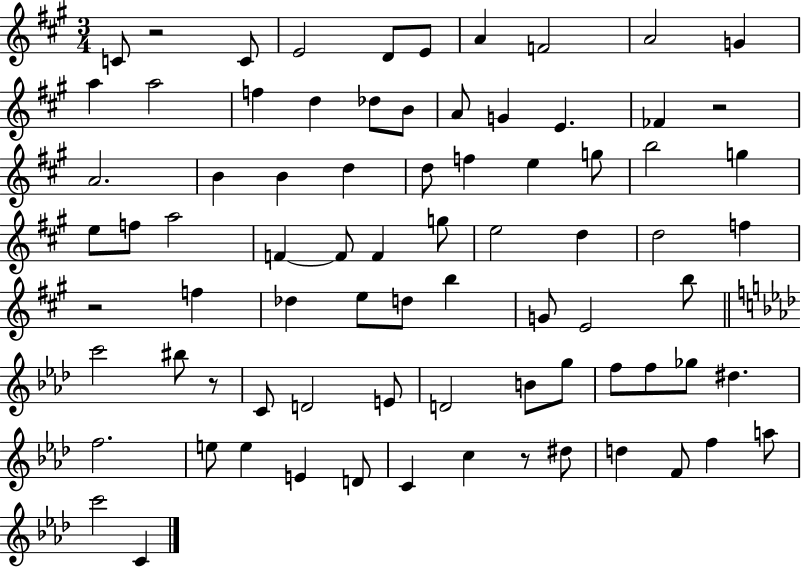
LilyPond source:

{
  \clef treble
  \numericTimeSignature
  \time 3/4
  \key a \major
  c'8 r2 c'8 | e'2 d'8 e'8 | a'4 f'2 | a'2 g'4 | \break a''4 a''2 | f''4 d''4 des''8 b'8 | a'8 g'4 e'4. | fes'4 r2 | \break a'2. | b'4 b'4 d''4 | d''8 f''4 e''4 g''8 | b''2 g''4 | \break e''8 f''8 a''2 | f'4~ f'8 f'4 g''8 | e''2 d''4 | d''2 f''4 | \break r2 f''4 | des''4 e''8 d''8 b''4 | g'8 e'2 b''8 | \bar "||" \break \key aes \major c'''2 bis''8 r8 | c'8 d'2 e'8 | d'2 b'8 g''8 | f''8 f''8 ges''8 dis''4. | \break f''2. | e''8 e''4 e'4 d'8 | c'4 c''4 r8 dis''8 | d''4 f'8 f''4 a''8 | \break c'''2 c'4 | \bar "|."
}